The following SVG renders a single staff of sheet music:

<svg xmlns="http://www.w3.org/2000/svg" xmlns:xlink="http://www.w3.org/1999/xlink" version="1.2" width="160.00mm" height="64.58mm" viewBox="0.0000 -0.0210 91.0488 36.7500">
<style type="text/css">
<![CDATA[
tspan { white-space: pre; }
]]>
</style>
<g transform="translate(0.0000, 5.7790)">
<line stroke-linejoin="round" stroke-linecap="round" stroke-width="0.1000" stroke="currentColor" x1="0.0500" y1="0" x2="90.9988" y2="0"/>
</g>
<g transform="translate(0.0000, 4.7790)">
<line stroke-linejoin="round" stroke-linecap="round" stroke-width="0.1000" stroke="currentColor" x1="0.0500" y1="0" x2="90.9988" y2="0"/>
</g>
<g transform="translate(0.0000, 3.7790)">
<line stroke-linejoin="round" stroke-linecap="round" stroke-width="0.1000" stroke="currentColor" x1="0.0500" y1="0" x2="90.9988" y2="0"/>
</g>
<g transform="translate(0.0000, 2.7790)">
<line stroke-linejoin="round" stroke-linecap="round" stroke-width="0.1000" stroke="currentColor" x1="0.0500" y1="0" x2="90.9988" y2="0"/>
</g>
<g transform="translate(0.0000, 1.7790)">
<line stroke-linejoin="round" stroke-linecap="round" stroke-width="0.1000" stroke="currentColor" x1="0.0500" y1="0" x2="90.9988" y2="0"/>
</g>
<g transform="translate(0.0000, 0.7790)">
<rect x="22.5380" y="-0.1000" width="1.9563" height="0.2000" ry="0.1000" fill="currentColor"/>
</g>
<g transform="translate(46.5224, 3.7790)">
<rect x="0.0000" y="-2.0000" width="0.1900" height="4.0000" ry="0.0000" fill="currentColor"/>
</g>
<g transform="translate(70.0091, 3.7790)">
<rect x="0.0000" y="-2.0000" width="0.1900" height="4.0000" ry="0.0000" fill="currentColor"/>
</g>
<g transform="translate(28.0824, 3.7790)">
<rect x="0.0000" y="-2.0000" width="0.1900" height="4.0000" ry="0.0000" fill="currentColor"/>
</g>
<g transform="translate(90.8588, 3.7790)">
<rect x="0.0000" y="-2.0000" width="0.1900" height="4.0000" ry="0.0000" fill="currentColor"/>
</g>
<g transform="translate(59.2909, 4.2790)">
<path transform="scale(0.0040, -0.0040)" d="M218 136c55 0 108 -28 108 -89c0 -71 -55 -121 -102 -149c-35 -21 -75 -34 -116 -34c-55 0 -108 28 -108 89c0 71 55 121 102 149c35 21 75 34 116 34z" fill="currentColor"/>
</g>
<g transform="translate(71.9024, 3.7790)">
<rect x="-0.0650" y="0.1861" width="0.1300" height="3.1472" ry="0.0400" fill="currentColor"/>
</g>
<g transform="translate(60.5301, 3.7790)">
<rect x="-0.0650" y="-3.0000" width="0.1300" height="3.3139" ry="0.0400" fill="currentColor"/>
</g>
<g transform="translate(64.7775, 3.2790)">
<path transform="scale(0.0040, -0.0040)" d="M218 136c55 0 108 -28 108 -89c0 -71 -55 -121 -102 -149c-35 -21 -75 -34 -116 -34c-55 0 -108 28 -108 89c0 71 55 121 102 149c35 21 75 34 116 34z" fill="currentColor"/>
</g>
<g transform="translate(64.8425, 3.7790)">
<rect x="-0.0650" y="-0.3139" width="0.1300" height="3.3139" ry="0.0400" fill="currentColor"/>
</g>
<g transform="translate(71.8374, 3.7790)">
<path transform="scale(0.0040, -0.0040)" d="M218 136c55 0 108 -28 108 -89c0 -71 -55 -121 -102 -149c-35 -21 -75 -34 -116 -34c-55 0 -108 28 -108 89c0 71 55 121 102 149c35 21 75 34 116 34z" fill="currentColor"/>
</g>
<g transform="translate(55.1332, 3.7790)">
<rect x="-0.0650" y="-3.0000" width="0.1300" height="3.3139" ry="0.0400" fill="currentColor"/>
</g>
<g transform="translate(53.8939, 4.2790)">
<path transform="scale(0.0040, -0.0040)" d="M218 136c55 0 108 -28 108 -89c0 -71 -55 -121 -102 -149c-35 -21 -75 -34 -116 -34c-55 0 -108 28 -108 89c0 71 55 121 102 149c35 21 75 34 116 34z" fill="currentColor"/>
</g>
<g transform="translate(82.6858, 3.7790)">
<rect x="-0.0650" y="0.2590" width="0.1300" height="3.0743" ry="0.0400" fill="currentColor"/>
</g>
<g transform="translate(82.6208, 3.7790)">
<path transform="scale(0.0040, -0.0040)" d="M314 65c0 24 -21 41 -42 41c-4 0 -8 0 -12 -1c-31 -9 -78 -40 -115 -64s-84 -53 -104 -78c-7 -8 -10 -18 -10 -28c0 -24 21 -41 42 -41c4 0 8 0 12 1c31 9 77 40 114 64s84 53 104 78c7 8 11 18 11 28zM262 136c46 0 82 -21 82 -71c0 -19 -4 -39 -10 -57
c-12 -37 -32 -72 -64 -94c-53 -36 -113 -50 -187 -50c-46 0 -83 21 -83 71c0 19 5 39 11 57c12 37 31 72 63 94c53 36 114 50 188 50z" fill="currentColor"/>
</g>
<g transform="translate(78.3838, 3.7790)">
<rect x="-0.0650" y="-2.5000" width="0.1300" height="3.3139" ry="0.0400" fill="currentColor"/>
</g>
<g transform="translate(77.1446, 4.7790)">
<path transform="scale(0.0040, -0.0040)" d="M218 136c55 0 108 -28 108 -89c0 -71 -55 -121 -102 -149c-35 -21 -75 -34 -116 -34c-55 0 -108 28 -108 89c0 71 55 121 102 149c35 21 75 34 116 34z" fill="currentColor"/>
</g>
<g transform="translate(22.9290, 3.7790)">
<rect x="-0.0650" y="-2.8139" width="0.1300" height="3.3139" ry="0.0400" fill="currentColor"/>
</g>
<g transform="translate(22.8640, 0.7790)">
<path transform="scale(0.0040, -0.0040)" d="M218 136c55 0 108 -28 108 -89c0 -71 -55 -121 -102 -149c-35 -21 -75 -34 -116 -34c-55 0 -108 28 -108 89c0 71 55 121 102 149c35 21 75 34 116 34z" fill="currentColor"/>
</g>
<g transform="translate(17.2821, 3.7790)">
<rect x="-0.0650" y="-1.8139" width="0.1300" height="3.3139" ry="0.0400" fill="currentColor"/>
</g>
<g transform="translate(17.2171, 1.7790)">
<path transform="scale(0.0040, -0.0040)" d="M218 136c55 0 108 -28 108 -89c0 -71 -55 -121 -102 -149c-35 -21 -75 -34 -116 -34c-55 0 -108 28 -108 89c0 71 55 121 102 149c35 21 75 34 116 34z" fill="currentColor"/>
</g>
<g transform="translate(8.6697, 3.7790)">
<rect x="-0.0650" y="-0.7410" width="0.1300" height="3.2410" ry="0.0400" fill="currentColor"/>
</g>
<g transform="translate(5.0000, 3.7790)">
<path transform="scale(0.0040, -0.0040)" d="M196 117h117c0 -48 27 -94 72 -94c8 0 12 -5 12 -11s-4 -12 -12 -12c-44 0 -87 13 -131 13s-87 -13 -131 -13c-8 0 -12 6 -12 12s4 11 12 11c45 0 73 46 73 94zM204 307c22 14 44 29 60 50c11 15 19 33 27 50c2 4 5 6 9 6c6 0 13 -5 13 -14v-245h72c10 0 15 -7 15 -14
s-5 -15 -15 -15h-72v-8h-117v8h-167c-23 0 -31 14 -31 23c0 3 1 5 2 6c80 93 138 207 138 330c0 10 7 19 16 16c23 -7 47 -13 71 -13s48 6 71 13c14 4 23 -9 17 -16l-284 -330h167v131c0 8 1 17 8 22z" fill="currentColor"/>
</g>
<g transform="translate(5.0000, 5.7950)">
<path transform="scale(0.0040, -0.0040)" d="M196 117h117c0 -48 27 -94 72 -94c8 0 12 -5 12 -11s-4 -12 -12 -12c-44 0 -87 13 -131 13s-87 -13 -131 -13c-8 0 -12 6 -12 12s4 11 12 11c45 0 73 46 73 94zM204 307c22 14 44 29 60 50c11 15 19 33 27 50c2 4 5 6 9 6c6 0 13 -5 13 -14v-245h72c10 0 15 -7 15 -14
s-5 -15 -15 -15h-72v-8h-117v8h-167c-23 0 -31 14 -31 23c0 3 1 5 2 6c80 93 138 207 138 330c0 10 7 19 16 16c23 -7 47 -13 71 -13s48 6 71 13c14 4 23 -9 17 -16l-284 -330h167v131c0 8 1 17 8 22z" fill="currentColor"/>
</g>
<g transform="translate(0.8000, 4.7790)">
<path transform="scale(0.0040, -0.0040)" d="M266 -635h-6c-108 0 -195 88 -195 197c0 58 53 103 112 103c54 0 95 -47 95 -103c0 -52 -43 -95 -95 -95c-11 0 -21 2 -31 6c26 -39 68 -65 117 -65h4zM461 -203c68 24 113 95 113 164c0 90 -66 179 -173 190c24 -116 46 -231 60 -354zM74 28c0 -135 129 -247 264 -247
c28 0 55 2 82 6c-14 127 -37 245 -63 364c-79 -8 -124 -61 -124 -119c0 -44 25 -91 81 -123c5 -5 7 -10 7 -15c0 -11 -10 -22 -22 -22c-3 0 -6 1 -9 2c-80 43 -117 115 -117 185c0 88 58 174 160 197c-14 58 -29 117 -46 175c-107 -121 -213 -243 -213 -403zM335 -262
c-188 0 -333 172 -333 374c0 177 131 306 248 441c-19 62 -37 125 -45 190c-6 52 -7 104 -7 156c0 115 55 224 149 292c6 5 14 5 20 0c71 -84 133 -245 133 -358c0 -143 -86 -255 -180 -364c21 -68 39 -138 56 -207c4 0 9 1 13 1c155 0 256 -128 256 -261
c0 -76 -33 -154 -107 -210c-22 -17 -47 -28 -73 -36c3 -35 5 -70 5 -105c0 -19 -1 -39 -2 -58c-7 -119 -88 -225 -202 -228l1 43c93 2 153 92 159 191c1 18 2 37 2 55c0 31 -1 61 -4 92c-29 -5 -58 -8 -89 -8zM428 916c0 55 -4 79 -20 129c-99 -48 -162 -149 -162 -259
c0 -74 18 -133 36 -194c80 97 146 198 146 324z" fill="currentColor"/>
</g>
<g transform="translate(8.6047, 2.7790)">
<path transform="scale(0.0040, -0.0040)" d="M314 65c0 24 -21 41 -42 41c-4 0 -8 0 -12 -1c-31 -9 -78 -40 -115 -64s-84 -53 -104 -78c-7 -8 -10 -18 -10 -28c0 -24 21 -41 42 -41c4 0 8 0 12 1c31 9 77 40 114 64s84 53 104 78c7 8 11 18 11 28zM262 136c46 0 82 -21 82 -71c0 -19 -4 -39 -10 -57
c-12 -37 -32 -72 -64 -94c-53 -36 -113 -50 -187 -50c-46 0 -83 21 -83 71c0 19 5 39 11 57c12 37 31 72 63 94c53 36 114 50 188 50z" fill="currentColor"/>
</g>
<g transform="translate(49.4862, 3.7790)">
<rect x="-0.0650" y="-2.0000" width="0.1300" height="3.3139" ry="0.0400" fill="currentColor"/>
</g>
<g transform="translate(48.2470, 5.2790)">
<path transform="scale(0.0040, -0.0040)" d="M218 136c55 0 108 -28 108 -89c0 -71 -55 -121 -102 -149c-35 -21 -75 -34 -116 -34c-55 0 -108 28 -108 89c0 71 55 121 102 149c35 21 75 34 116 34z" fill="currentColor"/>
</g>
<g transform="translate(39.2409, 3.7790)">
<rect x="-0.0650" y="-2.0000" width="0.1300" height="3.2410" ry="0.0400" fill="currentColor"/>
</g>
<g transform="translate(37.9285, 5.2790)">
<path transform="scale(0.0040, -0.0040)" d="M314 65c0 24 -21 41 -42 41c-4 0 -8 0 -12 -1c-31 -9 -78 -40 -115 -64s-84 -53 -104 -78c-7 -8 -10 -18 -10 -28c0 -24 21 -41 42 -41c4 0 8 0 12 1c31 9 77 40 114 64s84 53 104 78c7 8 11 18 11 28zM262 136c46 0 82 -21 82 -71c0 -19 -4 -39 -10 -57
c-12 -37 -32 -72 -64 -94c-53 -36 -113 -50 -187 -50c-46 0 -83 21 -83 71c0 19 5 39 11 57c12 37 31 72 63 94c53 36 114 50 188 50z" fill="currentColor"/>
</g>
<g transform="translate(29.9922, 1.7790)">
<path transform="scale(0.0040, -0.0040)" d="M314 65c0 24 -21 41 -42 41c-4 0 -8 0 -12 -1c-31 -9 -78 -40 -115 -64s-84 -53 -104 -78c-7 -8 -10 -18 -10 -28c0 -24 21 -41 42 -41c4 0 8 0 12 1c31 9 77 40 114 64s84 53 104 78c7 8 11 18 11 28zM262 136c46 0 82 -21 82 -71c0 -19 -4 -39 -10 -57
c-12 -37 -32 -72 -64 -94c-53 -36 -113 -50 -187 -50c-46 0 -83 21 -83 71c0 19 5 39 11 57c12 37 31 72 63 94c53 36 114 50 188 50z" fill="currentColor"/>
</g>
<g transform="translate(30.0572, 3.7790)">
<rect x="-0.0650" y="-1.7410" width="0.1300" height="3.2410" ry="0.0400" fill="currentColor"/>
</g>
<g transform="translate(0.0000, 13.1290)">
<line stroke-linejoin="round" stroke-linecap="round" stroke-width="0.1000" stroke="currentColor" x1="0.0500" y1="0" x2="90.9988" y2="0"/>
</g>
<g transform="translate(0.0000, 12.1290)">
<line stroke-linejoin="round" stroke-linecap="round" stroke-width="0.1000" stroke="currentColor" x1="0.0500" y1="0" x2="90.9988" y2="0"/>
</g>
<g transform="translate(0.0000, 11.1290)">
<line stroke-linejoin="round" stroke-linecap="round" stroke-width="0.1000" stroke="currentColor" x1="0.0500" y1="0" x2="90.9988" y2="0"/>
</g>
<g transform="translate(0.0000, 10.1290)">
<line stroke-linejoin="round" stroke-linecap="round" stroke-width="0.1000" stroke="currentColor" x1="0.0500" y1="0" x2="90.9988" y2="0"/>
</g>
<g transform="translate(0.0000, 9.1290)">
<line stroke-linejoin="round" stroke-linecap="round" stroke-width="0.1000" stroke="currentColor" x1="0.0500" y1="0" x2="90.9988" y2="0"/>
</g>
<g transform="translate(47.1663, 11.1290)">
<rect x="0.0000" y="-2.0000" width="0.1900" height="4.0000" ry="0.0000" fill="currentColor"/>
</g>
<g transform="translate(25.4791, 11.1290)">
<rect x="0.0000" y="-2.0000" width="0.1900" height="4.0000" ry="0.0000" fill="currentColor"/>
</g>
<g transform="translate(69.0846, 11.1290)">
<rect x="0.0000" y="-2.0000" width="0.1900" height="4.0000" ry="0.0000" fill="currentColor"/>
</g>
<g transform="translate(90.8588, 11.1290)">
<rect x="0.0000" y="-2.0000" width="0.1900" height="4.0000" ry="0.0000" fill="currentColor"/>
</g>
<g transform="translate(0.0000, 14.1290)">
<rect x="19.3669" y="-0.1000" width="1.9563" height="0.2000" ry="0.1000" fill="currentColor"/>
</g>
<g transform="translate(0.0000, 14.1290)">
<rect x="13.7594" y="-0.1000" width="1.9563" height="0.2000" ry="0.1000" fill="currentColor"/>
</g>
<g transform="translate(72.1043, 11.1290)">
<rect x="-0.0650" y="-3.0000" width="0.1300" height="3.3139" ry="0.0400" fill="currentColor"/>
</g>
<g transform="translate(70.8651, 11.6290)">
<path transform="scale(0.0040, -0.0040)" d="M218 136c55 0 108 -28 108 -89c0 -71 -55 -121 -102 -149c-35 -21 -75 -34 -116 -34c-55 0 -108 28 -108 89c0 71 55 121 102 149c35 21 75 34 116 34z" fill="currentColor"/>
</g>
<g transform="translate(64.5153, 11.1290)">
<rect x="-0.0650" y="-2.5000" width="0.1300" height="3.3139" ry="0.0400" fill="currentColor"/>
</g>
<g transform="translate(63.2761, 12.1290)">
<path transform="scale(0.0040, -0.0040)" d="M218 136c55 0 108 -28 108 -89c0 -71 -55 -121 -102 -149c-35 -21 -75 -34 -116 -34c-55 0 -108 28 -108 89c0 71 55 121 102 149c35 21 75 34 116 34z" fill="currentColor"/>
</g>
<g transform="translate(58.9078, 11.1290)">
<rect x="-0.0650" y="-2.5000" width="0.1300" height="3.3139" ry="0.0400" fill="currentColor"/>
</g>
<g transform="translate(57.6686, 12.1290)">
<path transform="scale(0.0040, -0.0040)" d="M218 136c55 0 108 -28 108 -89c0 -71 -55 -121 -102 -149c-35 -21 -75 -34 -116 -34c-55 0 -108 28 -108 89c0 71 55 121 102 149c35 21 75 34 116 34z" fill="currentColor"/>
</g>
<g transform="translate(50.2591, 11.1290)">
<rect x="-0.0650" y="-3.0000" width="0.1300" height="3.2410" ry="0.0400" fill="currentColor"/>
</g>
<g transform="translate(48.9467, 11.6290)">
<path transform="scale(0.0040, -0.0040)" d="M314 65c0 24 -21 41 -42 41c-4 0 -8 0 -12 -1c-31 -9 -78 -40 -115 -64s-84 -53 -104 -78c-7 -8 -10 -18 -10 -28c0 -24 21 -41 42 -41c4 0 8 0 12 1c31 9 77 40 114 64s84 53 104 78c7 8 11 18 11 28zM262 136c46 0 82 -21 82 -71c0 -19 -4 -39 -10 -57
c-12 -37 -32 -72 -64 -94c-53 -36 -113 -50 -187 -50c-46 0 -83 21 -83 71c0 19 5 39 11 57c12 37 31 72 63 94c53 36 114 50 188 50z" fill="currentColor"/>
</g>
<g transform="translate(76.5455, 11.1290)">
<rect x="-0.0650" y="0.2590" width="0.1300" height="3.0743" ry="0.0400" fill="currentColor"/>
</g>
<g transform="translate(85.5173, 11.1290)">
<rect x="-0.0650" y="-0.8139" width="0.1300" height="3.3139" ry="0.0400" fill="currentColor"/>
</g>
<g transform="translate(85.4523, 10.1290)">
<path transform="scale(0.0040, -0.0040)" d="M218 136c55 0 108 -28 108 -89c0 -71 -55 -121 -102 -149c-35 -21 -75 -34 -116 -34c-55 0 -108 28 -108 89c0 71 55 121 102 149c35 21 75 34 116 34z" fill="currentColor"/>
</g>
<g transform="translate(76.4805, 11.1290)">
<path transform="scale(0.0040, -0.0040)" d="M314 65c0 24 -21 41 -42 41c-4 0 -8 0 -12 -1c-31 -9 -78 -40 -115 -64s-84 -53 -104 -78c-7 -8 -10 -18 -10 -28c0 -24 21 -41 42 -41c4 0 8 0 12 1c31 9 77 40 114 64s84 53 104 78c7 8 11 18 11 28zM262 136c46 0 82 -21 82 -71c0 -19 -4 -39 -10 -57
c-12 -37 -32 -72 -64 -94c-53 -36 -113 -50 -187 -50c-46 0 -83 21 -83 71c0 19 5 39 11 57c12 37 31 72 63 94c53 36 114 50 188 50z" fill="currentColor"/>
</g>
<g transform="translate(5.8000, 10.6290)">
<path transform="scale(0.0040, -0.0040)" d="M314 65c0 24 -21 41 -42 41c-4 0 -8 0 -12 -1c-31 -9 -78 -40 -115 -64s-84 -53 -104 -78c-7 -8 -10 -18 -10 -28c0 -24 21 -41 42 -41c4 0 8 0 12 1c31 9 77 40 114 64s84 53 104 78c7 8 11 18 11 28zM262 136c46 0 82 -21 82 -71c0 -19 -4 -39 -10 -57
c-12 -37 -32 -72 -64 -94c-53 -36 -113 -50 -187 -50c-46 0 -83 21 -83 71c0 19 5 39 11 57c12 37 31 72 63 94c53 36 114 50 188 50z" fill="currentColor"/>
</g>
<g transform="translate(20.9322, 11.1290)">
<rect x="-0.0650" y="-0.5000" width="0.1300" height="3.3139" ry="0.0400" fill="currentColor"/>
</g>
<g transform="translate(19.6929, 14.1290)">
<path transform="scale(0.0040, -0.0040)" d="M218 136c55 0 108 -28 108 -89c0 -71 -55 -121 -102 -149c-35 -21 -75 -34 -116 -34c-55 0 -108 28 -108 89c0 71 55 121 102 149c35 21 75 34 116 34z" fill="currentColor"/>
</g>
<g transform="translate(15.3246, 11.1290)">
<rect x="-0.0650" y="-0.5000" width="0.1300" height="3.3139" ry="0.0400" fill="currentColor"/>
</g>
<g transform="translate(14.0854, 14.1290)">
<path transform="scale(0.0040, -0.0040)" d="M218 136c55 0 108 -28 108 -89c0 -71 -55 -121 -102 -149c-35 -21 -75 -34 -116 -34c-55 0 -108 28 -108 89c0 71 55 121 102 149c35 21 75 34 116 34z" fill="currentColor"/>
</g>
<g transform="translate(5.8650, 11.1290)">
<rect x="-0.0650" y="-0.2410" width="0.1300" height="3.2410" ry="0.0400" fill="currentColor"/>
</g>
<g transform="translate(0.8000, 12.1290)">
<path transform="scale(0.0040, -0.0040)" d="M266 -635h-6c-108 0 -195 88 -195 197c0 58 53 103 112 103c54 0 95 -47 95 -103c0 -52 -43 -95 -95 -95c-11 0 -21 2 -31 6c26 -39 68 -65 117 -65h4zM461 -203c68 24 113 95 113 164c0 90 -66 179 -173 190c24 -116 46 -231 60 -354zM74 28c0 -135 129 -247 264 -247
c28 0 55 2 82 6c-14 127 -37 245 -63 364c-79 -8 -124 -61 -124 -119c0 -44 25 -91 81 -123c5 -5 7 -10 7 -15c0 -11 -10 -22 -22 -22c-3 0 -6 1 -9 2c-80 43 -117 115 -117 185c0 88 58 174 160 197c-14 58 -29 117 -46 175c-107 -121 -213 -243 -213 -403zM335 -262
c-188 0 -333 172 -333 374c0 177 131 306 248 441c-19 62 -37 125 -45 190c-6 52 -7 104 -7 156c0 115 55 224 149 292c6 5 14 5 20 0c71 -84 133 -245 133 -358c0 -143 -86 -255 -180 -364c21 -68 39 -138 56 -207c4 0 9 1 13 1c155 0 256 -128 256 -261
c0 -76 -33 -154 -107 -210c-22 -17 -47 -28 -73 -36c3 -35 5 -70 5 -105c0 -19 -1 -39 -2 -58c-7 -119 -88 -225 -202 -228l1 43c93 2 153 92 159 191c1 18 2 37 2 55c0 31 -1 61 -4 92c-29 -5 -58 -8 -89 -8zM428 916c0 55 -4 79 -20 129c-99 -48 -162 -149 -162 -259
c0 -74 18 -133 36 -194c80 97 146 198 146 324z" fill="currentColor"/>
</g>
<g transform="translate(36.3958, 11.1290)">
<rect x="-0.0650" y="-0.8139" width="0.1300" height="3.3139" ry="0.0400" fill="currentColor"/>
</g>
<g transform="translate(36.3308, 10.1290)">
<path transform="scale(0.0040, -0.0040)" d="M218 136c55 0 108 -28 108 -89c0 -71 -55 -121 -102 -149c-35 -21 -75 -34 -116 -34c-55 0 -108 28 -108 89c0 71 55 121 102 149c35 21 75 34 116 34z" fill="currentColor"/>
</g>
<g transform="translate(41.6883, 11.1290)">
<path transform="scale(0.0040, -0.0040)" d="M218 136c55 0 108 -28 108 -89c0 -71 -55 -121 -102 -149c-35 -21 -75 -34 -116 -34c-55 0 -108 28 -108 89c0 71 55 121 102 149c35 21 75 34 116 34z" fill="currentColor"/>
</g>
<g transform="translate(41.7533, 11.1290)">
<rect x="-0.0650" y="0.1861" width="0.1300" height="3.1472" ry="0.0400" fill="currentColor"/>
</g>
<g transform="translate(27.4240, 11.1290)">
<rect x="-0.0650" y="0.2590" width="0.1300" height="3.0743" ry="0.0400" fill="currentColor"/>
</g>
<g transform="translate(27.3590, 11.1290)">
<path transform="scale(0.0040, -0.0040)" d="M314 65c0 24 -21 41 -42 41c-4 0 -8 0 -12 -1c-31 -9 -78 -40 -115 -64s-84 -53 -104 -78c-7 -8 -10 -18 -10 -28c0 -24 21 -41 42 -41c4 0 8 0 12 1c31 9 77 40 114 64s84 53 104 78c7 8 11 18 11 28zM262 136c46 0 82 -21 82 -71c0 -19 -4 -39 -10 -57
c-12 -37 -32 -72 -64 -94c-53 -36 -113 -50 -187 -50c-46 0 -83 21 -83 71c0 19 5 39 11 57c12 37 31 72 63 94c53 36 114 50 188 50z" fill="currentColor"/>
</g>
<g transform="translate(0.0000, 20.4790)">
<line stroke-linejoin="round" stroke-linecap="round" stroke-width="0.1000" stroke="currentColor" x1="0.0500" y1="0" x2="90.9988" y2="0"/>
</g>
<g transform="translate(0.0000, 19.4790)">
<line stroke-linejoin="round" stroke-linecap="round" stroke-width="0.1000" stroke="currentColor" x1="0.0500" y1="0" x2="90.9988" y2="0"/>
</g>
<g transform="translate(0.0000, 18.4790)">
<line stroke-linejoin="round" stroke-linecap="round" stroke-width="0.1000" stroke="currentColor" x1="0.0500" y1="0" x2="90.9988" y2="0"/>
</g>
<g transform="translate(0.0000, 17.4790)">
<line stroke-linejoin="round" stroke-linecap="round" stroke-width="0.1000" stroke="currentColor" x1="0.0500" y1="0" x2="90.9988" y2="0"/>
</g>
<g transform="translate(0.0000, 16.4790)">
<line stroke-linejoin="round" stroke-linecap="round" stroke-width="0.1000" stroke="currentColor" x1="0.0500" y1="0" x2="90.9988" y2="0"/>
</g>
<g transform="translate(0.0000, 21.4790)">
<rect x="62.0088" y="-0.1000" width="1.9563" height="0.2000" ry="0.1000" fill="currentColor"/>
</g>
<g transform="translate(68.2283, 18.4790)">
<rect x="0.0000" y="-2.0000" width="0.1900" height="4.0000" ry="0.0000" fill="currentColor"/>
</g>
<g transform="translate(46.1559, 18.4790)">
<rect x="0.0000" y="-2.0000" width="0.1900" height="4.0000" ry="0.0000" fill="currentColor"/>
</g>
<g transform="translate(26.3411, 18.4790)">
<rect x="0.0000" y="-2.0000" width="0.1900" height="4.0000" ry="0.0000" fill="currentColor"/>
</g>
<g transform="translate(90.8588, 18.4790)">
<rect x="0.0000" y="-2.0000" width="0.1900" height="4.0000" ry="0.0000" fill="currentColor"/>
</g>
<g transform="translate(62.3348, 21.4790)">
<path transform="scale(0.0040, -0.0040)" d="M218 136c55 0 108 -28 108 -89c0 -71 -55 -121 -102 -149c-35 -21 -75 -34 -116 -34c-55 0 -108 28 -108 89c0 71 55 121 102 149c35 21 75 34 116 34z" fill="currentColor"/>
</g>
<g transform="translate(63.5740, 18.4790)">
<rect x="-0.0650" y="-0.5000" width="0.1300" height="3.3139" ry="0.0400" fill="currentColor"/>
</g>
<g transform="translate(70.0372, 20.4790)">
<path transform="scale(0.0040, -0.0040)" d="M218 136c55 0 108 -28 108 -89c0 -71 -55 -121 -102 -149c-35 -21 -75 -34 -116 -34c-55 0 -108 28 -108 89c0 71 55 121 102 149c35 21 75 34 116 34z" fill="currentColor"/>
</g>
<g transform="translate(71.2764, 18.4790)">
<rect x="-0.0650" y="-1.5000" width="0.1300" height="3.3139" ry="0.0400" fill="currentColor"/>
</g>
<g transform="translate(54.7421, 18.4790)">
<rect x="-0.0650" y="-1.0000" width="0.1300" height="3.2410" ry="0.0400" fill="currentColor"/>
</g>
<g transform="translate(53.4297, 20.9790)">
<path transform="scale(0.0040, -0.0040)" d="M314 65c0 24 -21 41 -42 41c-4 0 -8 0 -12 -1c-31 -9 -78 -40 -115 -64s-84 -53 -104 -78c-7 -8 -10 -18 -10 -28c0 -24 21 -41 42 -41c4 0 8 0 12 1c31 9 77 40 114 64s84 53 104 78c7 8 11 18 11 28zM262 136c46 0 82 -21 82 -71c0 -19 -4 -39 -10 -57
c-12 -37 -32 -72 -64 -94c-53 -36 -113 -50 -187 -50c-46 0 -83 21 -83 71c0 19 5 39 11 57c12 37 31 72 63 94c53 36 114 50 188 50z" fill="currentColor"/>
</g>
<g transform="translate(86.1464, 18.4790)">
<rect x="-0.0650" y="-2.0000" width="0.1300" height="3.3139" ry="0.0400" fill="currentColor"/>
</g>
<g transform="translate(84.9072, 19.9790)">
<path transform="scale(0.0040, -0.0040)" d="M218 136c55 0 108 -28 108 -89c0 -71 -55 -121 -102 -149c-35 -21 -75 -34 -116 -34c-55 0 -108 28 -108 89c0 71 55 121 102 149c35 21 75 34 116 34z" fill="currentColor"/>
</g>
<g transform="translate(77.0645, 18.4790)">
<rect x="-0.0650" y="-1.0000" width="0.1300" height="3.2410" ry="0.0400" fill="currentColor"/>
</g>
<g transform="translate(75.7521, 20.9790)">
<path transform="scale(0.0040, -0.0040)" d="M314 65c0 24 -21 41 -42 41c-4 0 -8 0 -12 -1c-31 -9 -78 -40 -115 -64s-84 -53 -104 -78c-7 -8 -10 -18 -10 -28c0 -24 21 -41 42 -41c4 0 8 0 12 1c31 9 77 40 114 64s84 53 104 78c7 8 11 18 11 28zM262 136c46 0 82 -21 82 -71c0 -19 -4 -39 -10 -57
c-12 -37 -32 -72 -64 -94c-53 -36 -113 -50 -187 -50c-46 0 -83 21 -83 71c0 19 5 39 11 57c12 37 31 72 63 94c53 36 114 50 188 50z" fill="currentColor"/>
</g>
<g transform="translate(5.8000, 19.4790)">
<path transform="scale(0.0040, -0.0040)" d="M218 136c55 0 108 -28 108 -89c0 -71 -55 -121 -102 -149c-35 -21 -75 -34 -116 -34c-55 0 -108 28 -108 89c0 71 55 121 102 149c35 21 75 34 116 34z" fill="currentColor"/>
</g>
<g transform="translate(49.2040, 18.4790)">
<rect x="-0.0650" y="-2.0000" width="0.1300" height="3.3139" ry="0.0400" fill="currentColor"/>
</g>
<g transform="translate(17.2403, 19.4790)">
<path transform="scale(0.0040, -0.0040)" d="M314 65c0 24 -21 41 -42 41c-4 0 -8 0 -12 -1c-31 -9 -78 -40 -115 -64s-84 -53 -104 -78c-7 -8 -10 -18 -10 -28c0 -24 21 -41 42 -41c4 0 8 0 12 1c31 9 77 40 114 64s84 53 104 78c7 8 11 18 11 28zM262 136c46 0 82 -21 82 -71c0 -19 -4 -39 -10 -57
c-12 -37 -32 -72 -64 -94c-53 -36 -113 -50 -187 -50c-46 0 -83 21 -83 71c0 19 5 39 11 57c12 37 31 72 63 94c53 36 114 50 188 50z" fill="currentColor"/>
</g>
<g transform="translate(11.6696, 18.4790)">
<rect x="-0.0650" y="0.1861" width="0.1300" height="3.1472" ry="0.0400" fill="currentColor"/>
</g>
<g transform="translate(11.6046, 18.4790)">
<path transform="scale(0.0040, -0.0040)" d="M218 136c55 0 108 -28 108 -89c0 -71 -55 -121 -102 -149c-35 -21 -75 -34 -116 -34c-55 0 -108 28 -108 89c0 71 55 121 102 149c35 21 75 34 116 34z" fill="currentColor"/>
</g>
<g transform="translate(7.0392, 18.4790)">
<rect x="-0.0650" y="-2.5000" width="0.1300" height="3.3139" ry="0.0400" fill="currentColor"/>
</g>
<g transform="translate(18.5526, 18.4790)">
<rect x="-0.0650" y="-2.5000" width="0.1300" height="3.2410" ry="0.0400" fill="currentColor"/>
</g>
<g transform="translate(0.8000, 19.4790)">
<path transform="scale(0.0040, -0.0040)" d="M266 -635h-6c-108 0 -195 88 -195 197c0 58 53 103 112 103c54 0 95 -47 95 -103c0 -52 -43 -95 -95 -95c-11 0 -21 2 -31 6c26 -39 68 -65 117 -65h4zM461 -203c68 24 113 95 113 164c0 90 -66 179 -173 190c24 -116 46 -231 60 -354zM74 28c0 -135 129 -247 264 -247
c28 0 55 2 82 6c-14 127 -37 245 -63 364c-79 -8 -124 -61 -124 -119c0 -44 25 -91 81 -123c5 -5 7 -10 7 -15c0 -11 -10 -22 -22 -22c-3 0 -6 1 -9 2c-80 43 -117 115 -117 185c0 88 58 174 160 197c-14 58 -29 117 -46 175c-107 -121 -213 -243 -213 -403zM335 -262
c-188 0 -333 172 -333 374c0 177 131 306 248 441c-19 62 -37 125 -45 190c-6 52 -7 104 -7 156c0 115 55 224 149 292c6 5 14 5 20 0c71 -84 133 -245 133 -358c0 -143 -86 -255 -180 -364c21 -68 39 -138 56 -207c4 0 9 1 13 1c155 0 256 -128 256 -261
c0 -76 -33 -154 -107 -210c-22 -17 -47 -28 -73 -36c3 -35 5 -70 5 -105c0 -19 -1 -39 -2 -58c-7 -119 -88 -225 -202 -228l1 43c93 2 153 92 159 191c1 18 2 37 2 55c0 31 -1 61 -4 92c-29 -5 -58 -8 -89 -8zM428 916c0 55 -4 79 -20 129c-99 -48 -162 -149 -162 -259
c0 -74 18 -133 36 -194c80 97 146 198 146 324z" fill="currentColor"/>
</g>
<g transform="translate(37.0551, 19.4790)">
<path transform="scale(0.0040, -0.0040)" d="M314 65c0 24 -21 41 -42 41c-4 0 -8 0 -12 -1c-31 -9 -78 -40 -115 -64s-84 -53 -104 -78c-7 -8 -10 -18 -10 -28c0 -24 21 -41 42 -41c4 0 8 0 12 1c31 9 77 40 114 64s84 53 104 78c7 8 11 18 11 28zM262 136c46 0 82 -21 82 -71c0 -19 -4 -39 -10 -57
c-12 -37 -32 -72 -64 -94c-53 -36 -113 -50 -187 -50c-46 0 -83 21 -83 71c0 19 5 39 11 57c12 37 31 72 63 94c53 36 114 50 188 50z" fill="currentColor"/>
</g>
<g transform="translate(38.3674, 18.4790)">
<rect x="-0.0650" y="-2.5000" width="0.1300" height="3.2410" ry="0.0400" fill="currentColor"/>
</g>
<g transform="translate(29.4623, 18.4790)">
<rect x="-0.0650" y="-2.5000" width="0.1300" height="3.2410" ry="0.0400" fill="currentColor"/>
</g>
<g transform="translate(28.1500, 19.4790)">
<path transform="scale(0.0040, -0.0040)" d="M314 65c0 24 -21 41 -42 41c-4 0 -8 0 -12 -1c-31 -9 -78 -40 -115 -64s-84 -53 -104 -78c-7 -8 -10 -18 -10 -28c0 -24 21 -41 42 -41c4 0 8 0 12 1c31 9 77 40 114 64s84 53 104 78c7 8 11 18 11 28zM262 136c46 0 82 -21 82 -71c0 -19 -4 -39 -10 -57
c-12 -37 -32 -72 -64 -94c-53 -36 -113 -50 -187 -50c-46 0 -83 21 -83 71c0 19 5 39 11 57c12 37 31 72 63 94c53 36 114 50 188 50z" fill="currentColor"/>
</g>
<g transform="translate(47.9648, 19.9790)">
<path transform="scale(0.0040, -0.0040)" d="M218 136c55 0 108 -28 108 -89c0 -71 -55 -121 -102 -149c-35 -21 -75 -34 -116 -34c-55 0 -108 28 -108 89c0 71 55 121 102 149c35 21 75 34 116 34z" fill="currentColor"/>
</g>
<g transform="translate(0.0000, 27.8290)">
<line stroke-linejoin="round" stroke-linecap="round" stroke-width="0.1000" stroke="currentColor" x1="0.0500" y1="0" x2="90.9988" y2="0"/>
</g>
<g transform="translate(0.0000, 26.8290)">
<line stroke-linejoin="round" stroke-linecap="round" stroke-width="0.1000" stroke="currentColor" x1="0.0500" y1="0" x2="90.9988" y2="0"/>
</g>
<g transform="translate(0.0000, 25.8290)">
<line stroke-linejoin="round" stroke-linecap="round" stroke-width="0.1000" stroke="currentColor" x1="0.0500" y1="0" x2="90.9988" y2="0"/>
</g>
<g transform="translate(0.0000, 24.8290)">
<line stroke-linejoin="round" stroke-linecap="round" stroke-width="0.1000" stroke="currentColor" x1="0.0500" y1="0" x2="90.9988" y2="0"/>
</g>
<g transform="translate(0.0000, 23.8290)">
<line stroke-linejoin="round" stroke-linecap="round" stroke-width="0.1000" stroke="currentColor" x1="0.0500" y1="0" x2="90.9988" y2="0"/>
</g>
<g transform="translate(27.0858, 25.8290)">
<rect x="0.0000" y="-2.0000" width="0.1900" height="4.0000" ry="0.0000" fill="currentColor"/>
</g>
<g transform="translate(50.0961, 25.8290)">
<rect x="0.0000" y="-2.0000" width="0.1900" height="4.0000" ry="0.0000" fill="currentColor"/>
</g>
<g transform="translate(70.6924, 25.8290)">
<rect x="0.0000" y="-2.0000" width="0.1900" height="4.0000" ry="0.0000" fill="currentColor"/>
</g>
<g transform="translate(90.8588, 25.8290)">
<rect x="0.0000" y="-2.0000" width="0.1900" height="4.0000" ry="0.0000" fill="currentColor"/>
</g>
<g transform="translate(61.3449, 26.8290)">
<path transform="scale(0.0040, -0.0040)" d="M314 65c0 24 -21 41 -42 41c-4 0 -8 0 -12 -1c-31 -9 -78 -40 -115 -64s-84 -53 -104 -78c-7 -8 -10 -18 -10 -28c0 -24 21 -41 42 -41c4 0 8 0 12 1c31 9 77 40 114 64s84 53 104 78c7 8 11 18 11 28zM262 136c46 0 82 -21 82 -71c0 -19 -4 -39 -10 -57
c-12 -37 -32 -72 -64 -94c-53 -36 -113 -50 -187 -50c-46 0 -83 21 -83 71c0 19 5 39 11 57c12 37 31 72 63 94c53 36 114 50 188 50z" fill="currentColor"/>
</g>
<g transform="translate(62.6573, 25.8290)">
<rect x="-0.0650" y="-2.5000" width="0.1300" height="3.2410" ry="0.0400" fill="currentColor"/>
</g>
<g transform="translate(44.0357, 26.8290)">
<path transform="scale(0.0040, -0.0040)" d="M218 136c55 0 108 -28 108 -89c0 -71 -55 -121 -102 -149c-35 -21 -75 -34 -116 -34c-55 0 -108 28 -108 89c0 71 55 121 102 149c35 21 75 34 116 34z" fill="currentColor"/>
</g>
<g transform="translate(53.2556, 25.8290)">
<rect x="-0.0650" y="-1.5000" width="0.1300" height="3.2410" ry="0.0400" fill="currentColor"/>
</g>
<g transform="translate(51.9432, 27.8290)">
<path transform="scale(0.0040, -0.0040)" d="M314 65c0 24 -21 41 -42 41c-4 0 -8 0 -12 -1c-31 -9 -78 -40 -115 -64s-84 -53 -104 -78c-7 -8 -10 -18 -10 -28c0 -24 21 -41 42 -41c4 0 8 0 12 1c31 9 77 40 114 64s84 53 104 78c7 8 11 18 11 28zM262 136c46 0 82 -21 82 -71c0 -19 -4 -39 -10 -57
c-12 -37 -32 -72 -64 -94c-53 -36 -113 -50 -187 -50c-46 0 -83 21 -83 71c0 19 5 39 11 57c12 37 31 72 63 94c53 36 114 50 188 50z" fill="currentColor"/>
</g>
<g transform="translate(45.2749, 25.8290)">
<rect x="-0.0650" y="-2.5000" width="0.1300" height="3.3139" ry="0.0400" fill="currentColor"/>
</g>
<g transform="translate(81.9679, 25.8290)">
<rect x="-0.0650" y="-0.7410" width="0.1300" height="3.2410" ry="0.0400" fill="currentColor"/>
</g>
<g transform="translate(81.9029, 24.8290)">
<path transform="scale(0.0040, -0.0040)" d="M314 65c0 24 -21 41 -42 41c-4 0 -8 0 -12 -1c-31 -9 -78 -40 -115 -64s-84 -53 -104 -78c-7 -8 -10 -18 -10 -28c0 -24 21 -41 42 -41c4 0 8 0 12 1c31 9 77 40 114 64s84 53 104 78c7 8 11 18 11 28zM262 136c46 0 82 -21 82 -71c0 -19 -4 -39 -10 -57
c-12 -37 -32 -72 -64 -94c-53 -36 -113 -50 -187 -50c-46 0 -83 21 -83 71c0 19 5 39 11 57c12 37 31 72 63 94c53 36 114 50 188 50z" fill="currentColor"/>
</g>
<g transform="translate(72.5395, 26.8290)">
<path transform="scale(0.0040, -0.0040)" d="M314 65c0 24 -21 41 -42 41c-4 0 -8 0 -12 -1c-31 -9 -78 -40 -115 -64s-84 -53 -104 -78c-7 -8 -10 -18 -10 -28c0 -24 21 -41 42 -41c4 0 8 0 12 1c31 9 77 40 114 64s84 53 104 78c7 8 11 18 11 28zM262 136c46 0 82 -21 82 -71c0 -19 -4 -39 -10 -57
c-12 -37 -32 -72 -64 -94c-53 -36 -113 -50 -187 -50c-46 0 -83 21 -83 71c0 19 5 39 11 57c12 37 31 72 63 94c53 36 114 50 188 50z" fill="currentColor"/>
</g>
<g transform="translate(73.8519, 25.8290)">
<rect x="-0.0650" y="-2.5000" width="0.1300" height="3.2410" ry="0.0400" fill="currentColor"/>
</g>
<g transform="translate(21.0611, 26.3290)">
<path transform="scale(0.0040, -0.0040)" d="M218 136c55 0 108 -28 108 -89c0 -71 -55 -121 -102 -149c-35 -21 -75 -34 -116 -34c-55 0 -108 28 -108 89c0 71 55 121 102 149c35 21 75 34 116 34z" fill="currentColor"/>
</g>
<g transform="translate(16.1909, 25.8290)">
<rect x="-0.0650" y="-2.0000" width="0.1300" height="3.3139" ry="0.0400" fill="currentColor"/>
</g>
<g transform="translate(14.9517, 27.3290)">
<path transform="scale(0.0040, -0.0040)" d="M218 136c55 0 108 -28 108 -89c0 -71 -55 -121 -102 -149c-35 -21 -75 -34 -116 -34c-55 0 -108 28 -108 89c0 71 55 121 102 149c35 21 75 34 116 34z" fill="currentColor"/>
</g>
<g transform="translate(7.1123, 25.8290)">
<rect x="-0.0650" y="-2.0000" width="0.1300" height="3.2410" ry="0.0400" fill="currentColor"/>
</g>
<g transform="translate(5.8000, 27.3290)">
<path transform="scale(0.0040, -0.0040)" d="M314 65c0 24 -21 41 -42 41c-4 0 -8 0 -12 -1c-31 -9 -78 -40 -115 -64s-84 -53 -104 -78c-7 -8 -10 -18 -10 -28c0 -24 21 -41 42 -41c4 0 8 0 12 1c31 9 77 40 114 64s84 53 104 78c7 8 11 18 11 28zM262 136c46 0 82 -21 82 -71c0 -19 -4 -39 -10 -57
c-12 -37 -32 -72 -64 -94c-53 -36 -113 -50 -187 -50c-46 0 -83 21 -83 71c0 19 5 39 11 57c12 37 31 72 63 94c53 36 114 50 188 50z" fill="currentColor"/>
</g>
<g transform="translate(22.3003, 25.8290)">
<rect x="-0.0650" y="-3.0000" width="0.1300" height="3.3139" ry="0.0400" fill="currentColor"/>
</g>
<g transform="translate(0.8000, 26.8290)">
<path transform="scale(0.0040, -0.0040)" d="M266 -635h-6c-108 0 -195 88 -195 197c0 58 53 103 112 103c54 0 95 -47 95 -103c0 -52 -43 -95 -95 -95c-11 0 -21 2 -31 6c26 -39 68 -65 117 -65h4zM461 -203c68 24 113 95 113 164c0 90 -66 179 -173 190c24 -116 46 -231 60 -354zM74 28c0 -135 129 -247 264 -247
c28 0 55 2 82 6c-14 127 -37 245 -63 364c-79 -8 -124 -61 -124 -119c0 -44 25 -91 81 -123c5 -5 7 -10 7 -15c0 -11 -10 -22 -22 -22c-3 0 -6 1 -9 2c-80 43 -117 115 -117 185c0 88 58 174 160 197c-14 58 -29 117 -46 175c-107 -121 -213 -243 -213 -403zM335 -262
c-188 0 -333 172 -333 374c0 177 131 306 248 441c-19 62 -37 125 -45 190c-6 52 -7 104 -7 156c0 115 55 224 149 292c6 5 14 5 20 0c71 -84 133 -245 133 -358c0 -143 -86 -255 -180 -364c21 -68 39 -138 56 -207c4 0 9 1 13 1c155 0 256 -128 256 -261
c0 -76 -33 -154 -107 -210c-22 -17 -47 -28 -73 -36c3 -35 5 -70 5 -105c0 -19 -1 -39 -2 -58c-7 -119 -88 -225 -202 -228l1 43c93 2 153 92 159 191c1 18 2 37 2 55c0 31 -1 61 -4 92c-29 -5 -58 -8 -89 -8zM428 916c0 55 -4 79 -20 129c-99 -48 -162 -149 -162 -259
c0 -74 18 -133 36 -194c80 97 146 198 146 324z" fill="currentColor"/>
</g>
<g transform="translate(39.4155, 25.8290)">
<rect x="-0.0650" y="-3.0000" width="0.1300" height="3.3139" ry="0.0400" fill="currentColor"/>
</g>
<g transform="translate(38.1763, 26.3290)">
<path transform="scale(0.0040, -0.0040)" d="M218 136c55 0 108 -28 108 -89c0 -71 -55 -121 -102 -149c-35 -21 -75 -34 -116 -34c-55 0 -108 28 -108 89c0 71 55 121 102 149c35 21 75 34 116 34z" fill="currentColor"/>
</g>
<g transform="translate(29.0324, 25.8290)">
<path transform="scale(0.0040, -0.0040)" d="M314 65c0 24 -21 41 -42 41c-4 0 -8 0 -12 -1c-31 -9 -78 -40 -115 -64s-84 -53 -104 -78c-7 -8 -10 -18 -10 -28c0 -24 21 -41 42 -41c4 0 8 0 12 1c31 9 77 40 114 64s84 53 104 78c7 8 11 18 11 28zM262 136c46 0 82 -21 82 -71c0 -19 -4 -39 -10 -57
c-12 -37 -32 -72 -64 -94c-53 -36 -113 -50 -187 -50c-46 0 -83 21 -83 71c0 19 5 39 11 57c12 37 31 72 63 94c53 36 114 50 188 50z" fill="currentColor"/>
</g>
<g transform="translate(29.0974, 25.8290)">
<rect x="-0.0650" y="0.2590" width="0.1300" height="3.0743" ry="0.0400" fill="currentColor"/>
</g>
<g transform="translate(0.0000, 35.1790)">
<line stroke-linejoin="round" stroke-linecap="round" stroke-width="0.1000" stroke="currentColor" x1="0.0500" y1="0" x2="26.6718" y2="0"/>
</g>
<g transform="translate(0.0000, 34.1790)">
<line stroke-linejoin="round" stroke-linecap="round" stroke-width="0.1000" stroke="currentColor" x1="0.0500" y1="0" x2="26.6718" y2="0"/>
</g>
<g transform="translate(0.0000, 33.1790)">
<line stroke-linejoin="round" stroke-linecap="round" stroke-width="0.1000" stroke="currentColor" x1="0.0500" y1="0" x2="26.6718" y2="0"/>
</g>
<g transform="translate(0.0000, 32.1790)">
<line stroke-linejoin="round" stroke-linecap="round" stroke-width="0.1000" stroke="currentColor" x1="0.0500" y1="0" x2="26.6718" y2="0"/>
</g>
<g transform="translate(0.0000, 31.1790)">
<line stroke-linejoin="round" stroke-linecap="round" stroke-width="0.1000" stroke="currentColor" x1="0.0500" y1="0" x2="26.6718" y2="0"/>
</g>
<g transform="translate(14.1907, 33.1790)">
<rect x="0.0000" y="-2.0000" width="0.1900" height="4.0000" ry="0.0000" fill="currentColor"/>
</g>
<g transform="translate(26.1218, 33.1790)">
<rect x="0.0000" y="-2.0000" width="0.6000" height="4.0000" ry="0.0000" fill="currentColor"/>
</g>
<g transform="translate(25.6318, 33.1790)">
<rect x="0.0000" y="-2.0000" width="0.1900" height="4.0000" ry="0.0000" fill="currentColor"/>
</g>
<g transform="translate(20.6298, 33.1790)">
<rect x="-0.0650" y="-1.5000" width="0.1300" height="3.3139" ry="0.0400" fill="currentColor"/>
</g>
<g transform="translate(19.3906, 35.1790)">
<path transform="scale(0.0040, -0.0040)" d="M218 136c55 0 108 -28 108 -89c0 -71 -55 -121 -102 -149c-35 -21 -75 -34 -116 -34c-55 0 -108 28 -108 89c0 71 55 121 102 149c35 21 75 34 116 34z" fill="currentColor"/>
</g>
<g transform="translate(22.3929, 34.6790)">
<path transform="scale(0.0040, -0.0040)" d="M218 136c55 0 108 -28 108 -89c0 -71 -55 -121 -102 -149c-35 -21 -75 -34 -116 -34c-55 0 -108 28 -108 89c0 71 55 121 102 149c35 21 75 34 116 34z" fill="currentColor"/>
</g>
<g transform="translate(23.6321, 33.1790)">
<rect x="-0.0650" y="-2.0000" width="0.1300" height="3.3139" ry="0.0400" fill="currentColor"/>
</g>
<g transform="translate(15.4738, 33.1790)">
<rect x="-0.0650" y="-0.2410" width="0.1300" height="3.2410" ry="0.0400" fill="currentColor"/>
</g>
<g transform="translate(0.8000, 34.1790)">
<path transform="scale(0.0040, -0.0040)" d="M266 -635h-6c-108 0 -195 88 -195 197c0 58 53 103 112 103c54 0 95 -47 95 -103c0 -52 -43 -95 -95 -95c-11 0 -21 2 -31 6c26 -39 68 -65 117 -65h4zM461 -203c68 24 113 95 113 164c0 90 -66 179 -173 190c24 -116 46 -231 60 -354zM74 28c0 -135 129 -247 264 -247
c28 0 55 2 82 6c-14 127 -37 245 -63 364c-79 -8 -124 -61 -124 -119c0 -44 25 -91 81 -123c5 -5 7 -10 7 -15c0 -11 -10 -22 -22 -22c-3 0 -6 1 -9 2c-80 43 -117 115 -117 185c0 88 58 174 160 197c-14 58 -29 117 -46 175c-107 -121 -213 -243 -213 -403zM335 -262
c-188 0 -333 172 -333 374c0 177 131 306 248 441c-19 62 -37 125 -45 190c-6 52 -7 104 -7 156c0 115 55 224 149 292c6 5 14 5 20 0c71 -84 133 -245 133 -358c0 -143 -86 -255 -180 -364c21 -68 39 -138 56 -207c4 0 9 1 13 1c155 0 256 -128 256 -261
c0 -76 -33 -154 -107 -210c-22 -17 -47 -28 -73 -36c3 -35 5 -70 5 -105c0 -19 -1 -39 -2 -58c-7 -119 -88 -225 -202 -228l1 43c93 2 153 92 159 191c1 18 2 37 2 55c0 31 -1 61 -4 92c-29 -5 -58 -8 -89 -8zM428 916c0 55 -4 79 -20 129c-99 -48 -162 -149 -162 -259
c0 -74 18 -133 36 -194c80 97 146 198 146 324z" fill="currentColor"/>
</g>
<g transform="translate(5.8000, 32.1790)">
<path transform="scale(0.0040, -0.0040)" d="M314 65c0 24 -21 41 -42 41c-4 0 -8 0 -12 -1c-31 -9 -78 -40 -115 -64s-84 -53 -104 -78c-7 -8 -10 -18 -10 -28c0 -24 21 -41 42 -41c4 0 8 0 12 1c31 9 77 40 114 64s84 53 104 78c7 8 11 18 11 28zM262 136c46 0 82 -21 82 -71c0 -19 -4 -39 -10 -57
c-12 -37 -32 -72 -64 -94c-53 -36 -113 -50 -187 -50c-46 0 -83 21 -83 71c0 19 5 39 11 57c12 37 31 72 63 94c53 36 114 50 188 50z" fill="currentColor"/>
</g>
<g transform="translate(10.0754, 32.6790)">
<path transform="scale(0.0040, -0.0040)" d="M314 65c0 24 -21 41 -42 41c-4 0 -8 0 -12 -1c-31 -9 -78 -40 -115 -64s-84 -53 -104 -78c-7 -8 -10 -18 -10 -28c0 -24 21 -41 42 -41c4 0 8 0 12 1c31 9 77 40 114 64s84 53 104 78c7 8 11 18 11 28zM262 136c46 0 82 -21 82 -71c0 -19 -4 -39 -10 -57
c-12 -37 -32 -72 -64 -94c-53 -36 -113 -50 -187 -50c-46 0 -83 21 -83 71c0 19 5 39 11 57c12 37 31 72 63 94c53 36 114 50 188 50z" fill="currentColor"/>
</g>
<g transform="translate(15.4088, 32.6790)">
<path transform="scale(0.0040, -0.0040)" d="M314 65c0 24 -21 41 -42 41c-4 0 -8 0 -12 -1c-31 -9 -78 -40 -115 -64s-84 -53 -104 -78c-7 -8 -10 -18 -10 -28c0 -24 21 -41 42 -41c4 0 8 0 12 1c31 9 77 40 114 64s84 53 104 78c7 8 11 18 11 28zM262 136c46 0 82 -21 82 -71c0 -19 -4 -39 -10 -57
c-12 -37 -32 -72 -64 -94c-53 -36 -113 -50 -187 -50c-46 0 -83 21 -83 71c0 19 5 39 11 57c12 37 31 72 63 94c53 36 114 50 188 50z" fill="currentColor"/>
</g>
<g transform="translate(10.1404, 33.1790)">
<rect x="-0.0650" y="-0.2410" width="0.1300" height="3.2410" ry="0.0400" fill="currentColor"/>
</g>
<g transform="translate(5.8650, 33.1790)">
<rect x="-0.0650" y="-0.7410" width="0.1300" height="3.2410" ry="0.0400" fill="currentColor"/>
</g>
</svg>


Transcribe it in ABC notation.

X:1
T:
M:4/4
L:1/8
K:C
d4 f2 a2 | f4 F4 | F2 A2 A2 c2 | B2 G2 B4 |
c4 C2 C2 | B4 d2 B2 | A4 G2 G2 | A2 B4 d2 |
G2 B2 G4 | G4 G4 | F2 D4 C2 | E2 D4 F2 |
F4 F2 A2 | B4 A2 G2 | E4 G4 | G4 d4 |
d4 c4 | c4 E2 F2 |]